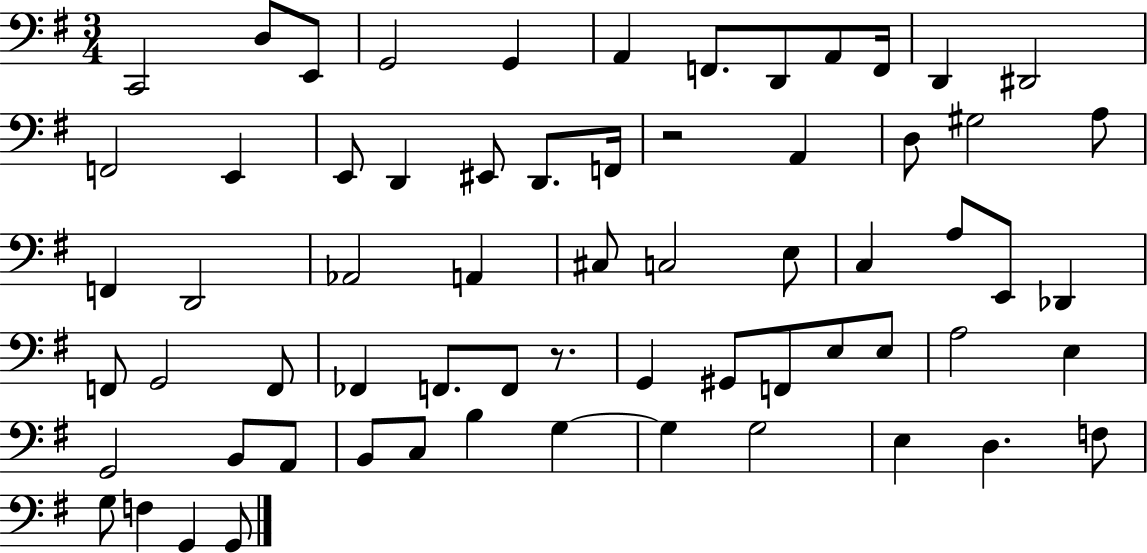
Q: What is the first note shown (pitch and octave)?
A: C2